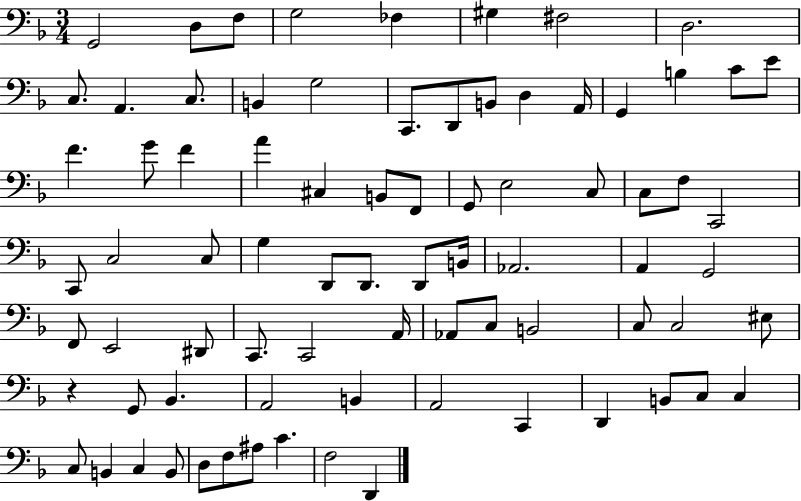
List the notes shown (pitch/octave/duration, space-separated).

G2/h D3/e F3/e G3/h Fb3/q G#3/q F#3/h D3/h. C3/e. A2/q. C3/e. B2/q G3/h C2/e. D2/e B2/e D3/q A2/s G2/q B3/q C4/e E4/e F4/q. G4/e F4/q A4/q C#3/q B2/e F2/e G2/e E3/h C3/e C3/e F3/e C2/h C2/e C3/h C3/e G3/q D2/e D2/e. D2/e B2/s Ab2/h. A2/q G2/h F2/e E2/h D#2/e C2/e. C2/h A2/s Ab2/e C3/e B2/h C3/e C3/h E#3/e R/q G2/e Bb2/q. A2/h B2/q A2/h C2/q D2/q B2/e C3/e C3/q C3/e B2/q C3/q B2/e D3/e F3/e A#3/e C4/q. F3/h D2/q